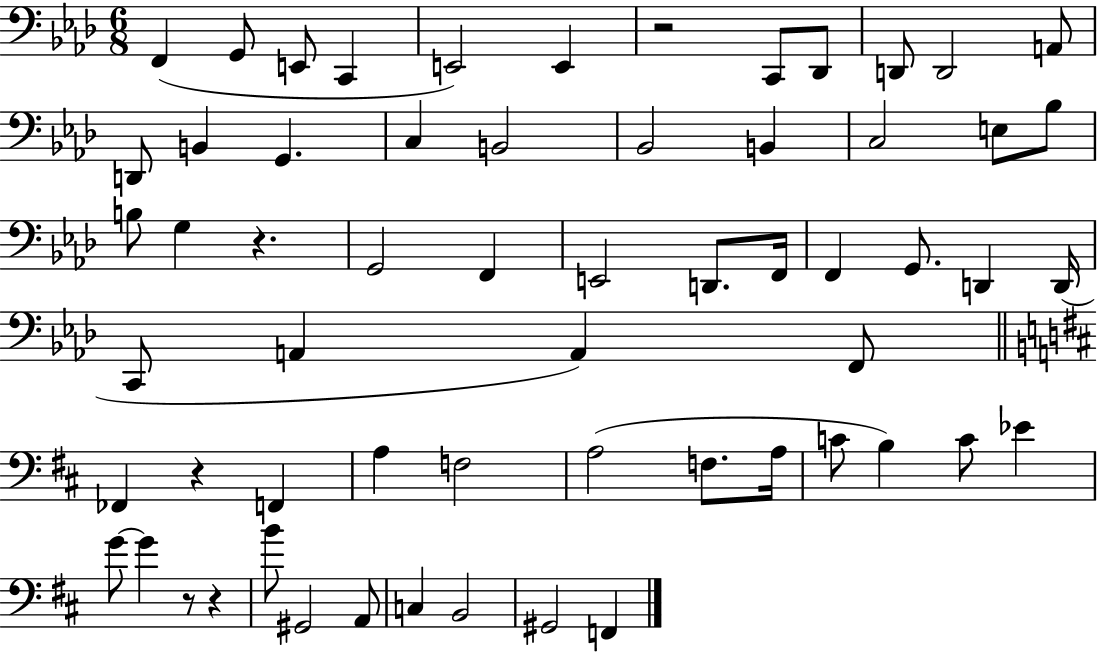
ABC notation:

X:1
T:
M:6/8
L:1/8
K:Ab clef=bass
(F,,2 G,, =E,, C,,2 | =E,,4) =E,,2 | z4 C,, D,, | =D,, =D,,4 =A,, |
=D,, =B,,2 G,,3 | C,2 =B,,4 | B,,4 =B,,2 | C,4 =E, B, |
=B, G,2 z3 | G,,4 F,,2 | =E,,4 =D,,3/2 F,,/2 | F,,2 G,,3/2 =D,,2 (=D,,/2 |
C,, =A,,2 =A,,2) F,, ||
K:Bm clef=bass
_F,,2 z2 =F,,2 | A,2 =F,4 | (A,4 =F,3/2 A,/2 | =C B,2) =C _E2 |
G- G2 z z2 | B ^G,,4 A,, | =C,2 B,,4 | ^G,,4 =F,,2 |]